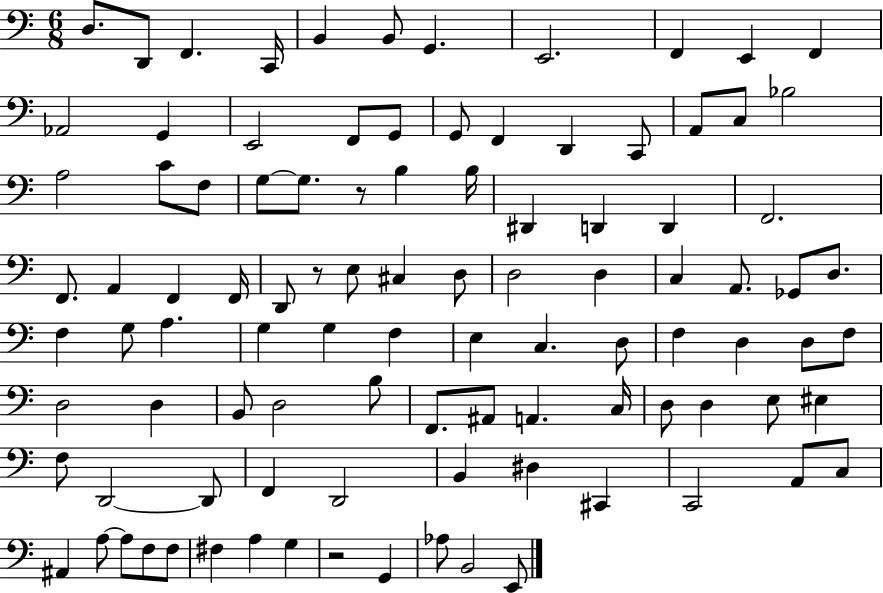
D3/e. D2/e F2/q. C2/s B2/q B2/e G2/q. E2/h. F2/q E2/q F2/q Ab2/h G2/q E2/h F2/e G2/e G2/e F2/q D2/q C2/e A2/e C3/e Bb3/h A3/h C4/e F3/e G3/e G3/e. R/e B3/q B3/s D#2/q D2/q D2/q F2/h. F2/e. A2/q F2/q F2/s D2/e R/e E3/e C#3/q D3/e D3/h D3/q C3/q A2/e. Gb2/e D3/e. F3/q G3/e A3/q. G3/q G3/q F3/q E3/q C3/q. D3/e F3/q D3/q D3/e F3/e D3/h D3/q B2/e D3/h B3/e F2/e. A#2/e A2/q. C3/s D3/e D3/q E3/e E#3/q F3/e D2/h D2/e F2/q D2/h B2/q D#3/q C#2/q C2/h A2/e C3/e A#2/q A3/e A3/e F3/e F3/e F#3/q A3/q G3/q R/h G2/q Ab3/e B2/h E2/e